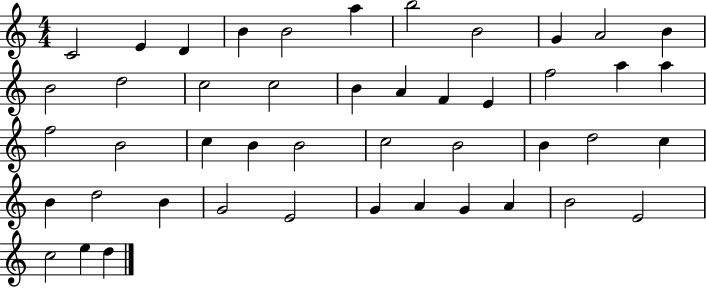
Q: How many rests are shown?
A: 0